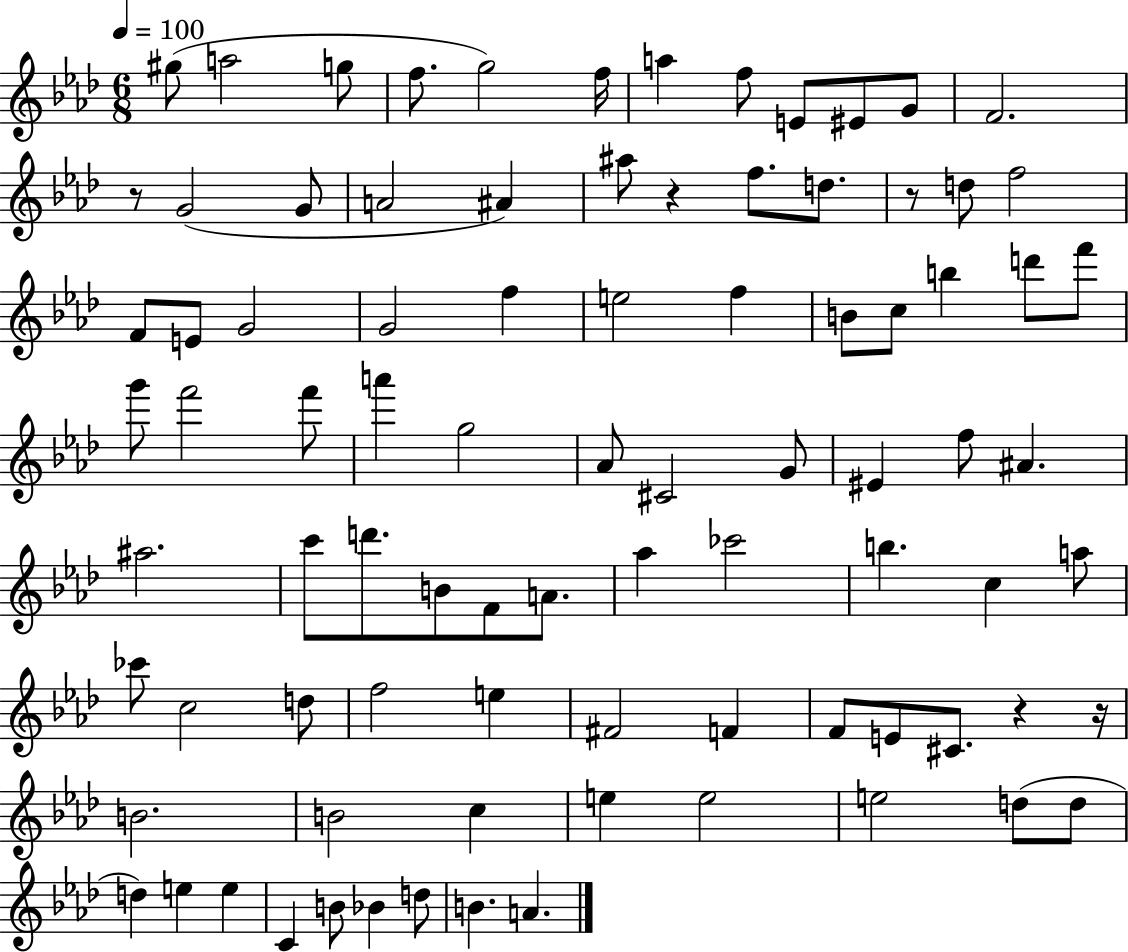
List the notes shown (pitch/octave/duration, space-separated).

G#5/e A5/h G5/e F5/e. G5/h F5/s A5/q F5/e E4/e E#4/e G4/e F4/h. R/e G4/h G4/e A4/h A#4/q A#5/e R/q F5/e. D5/e. R/e D5/e F5/h F4/e E4/e G4/h G4/h F5/q E5/h F5/q B4/e C5/e B5/q D6/e F6/e G6/e F6/h F6/e A6/q G5/h Ab4/e C#4/h G4/e E#4/q F5/e A#4/q. A#5/h. C6/e D6/e. B4/e F4/e A4/e. Ab5/q Cb6/h B5/q. C5/q A5/e Cb6/e C5/h D5/e F5/h E5/q F#4/h F4/q F4/e E4/e C#4/e. R/q R/s B4/h. B4/h C5/q E5/q E5/h E5/h D5/e D5/e D5/q E5/q E5/q C4/q B4/e Bb4/q D5/e B4/q. A4/q.